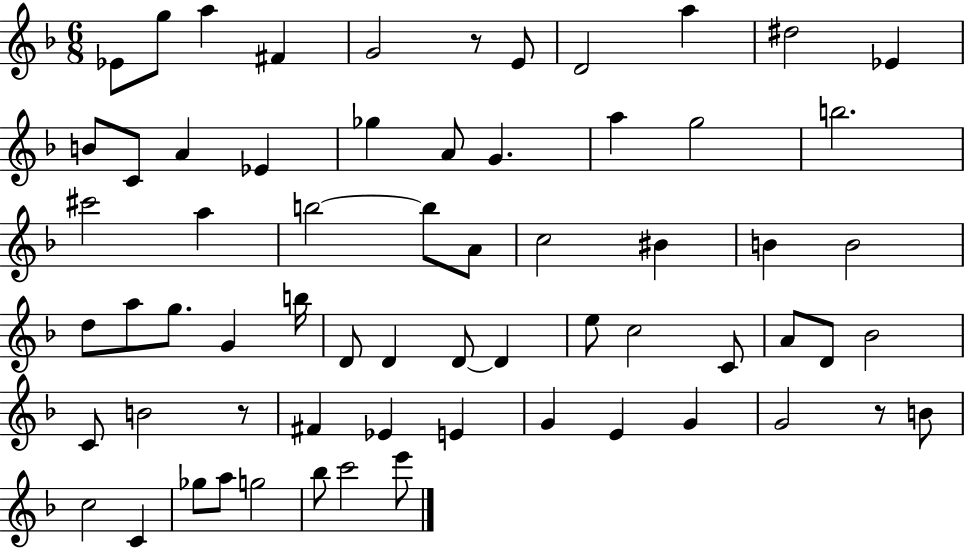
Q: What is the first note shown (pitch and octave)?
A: Eb4